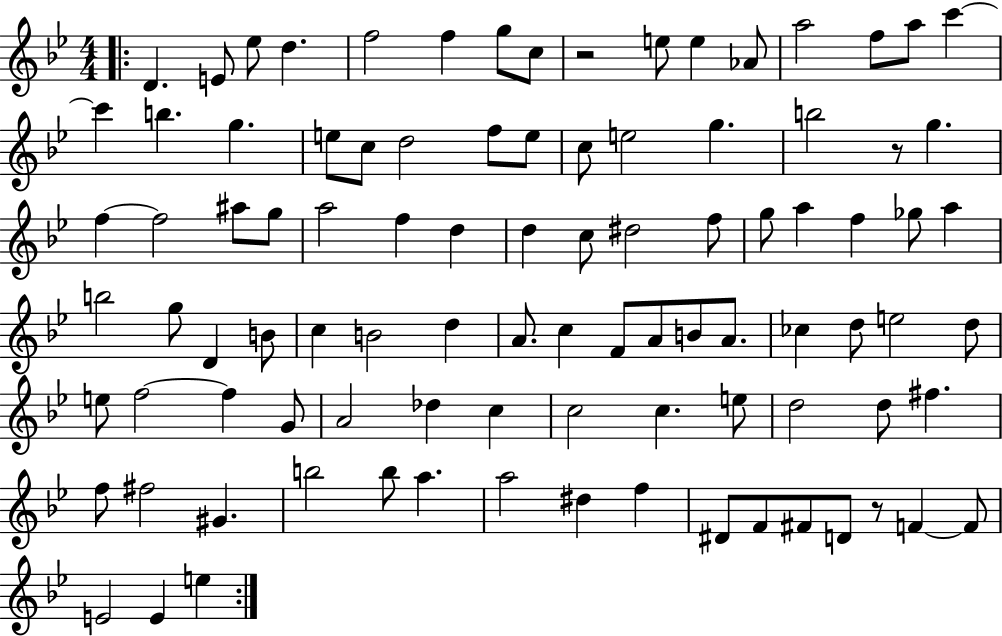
D4/q. E4/e Eb5/e D5/q. F5/h F5/q G5/e C5/e R/h E5/e E5/q Ab4/e A5/h F5/e A5/e C6/q C6/q B5/q. G5/q. E5/e C5/e D5/h F5/e E5/e C5/e E5/h G5/q. B5/h R/e G5/q. F5/q F5/h A#5/e G5/e A5/h F5/q D5/q D5/q C5/e D#5/h F5/e G5/e A5/q F5/q Gb5/e A5/q B5/h G5/e D4/q B4/e C5/q B4/h D5/q A4/e. C5/q F4/e A4/e B4/e A4/e. Cb5/q D5/e E5/h D5/e E5/e F5/h F5/q G4/e A4/h Db5/q C5/q C5/h C5/q. E5/e D5/h D5/e F#5/q. F5/e F#5/h G#4/q. B5/h B5/e A5/q. A5/h D#5/q F5/q D#4/e F4/e F#4/e D4/e R/e F4/q F4/e E4/h E4/q E5/q